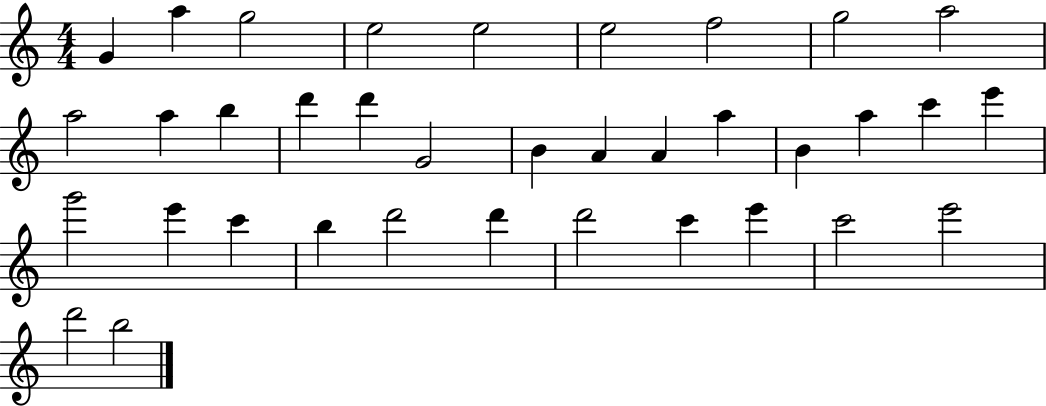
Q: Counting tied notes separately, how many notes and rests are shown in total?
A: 36